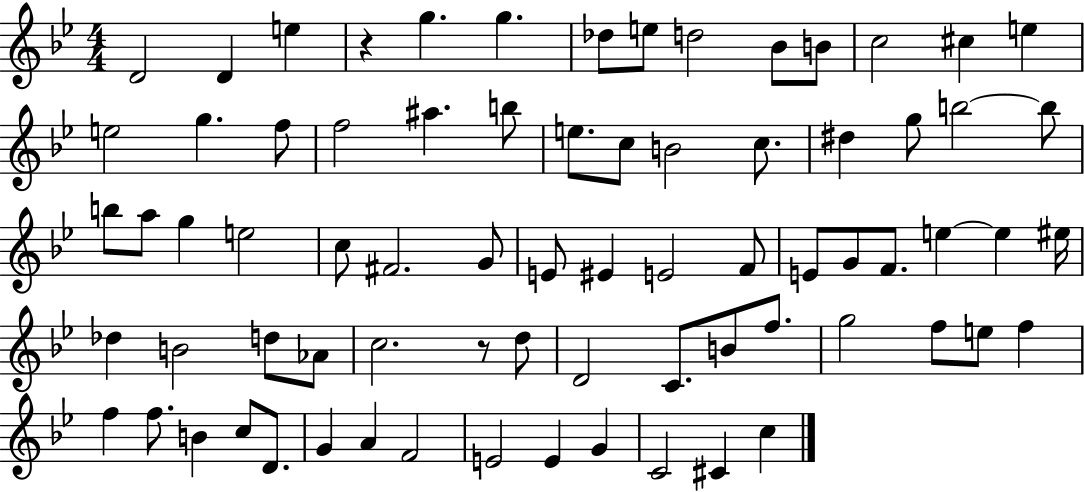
{
  \clef treble
  \numericTimeSignature
  \time 4/4
  \key bes \major
  d'2 d'4 e''4 | r4 g''4. g''4. | des''8 e''8 d''2 bes'8 b'8 | c''2 cis''4 e''4 | \break e''2 g''4. f''8 | f''2 ais''4. b''8 | e''8. c''8 b'2 c''8. | dis''4 g''8 b''2~ b''8 | \break b''8 a''8 g''4 e''2 | c''8 fis'2. g'8 | e'8 eis'4 e'2 f'8 | e'8 g'8 f'8. e''4~ e''4 eis''16 | \break des''4 b'2 d''8 aes'8 | c''2. r8 d''8 | d'2 c'8. b'8 f''8. | g''2 f''8 e''8 f''4 | \break f''4 f''8. b'4 c''8 d'8. | g'4 a'4 f'2 | e'2 e'4 g'4 | c'2 cis'4 c''4 | \break \bar "|."
}